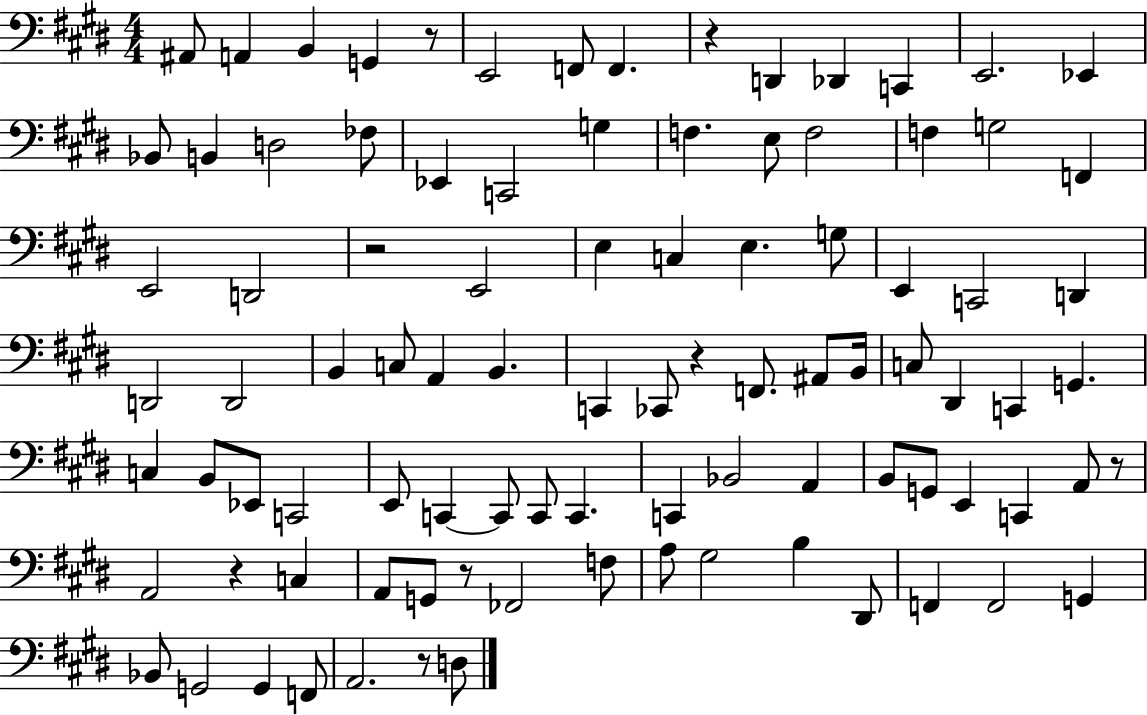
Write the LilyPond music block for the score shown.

{
  \clef bass
  \numericTimeSignature
  \time 4/4
  \key e \major
  ais,8 a,4 b,4 g,4 r8 | e,2 f,8 f,4. | r4 d,4 des,4 c,4 | e,2. ees,4 | \break bes,8 b,4 d2 fes8 | ees,4 c,2 g4 | f4. e8 f2 | f4 g2 f,4 | \break e,2 d,2 | r2 e,2 | e4 c4 e4. g8 | e,4 c,2 d,4 | \break d,2 d,2 | b,4 c8 a,4 b,4. | c,4 ces,8 r4 f,8. ais,8 b,16 | c8 dis,4 c,4 g,4. | \break c4 b,8 ees,8 c,2 | e,8 c,4~ c,8 c,8 c,4. | c,4 bes,2 a,4 | b,8 g,8 e,4 c,4 a,8 r8 | \break a,2 r4 c4 | a,8 g,8 r8 fes,2 f8 | a8 gis2 b4 dis,8 | f,4 f,2 g,4 | \break bes,8 g,2 g,4 f,8 | a,2. r8 d8 | \bar "|."
}